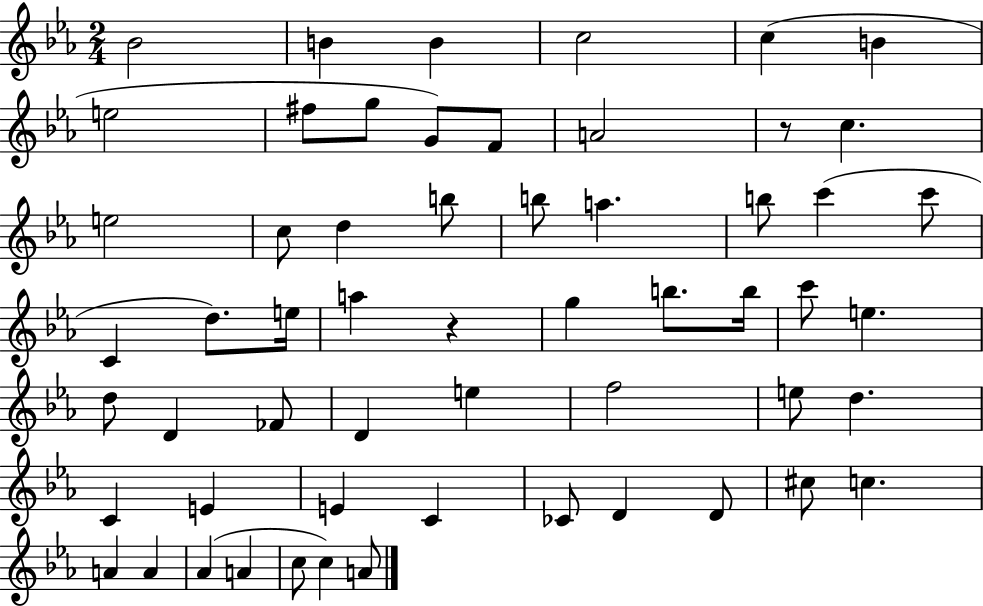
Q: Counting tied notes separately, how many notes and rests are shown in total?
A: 57